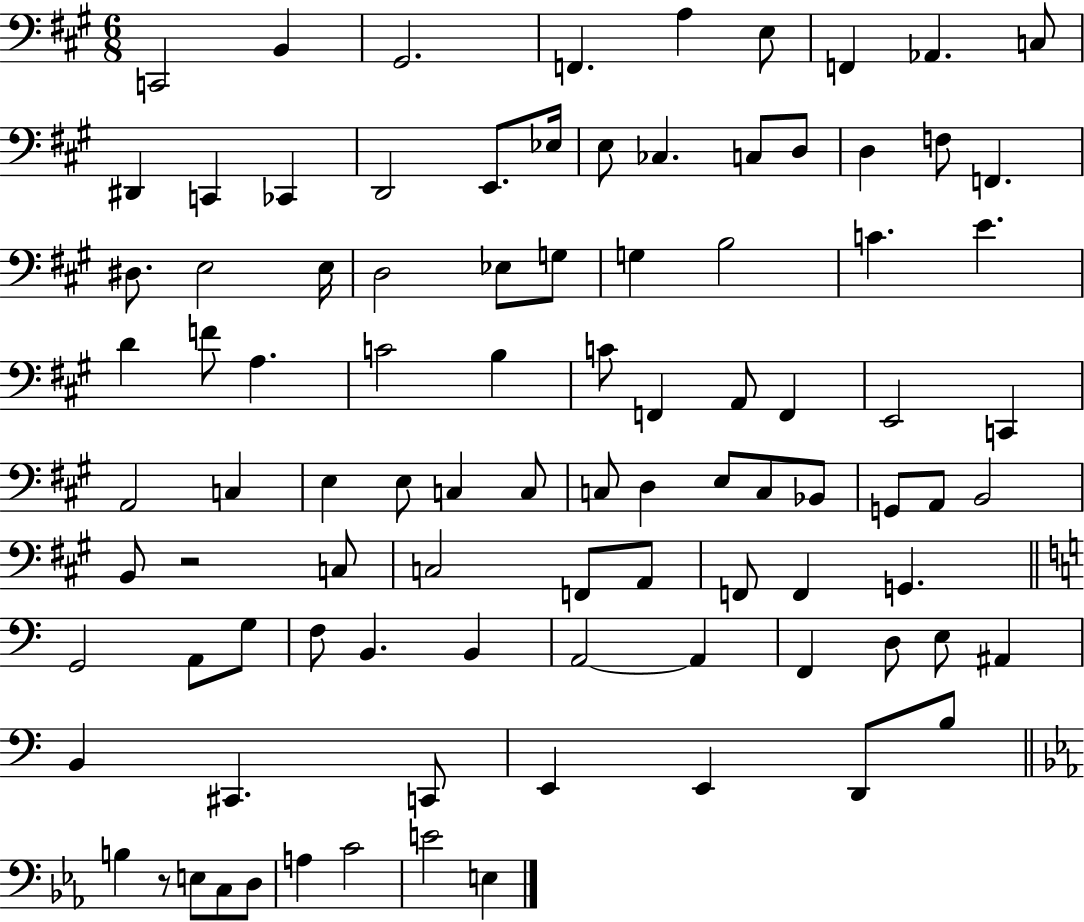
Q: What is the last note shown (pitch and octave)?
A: E3